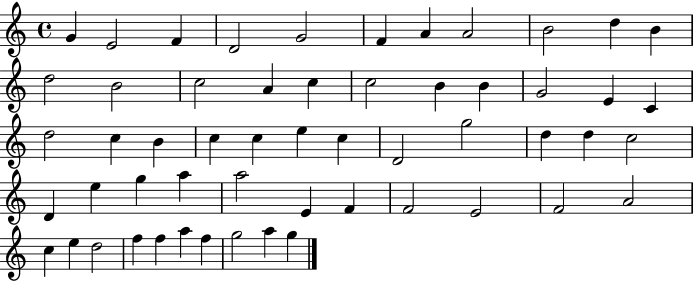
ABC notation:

X:1
T:
M:C
L:1/8
K:C
G2 E4 F2 | D4 G4 | F2 A2 A4 | B4 d2 B2 |
d4 B4 | c4 A2 c2 | c4 B2 B2 | G4 E2 C2 |
d4 c2 B2 | c2 c2 e2 c2 | D4 g4 | d2 d2 c4 |
D2 e2 g2 a2 | a4 E2 F2 | F4 E4 | F4 A4 |
c2 e2 d4 | f2 f2 a2 f2 | g4 a2 g2 |]